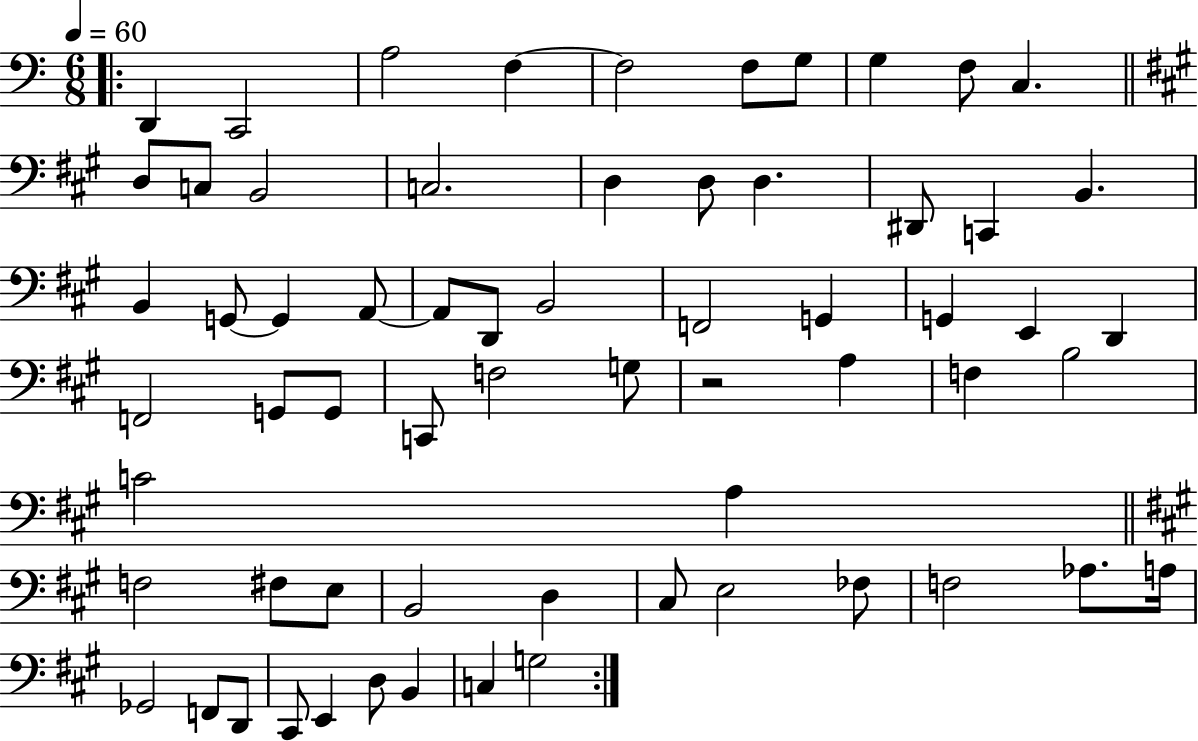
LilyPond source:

{
  \clef bass
  \numericTimeSignature
  \time 6/8
  \key c \major
  \tempo 4 = 60
  \repeat volta 2 { \bar ".|:" d,4 c,2 | a2 f4~ | f2 f8 g8 | g4 f8 c4. | \break \bar "||" \break \key a \major d8 c8 b,2 | c2. | d4 d8 d4. | dis,8 c,4 b,4. | \break b,4 g,8~ g,4 a,8~ | a,8 d,8 b,2 | f,2 g,4 | g,4 e,4 d,4 | \break f,2 g,8 g,8 | c,8 f2 g8 | r2 a4 | f4 b2 | \break c'2 a4 | \bar "||" \break \key a \major f2 fis8 e8 | b,2 d4 | cis8 e2 fes8 | f2 aes8. a16 | \break ges,2 f,8 d,8 | cis,8 e,4 d8 b,4 | c4 g2 | }
}